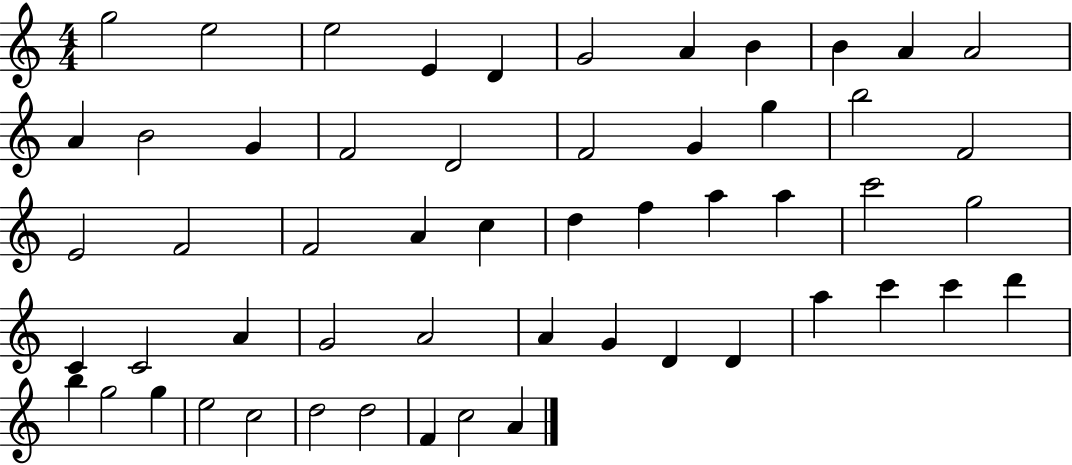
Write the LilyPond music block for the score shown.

{
  \clef treble
  \numericTimeSignature
  \time 4/4
  \key c \major
  g''2 e''2 | e''2 e'4 d'4 | g'2 a'4 b'4 | b'4 a'4 a'2 | \break a'4 b'2 g'4 | f'2 d'2 | f'2 g'4 g''4 | b''2 f'2 | \break e'2 f'2 | f'2 a'4 c''4 | d''4 f''4 a''4 a''4 | c'''2 g''2 | \break c'4 c'2 a'4 | g'2 a'2 | a'4 g'4 d'4 d'4 | a''4 c'''4 c'''4 d'''4 | \break b''4 g''2 g''4 | e''2 c''2 | d''2 d''2 | f'4 c''2 a'4 | \break \bar "|."
}